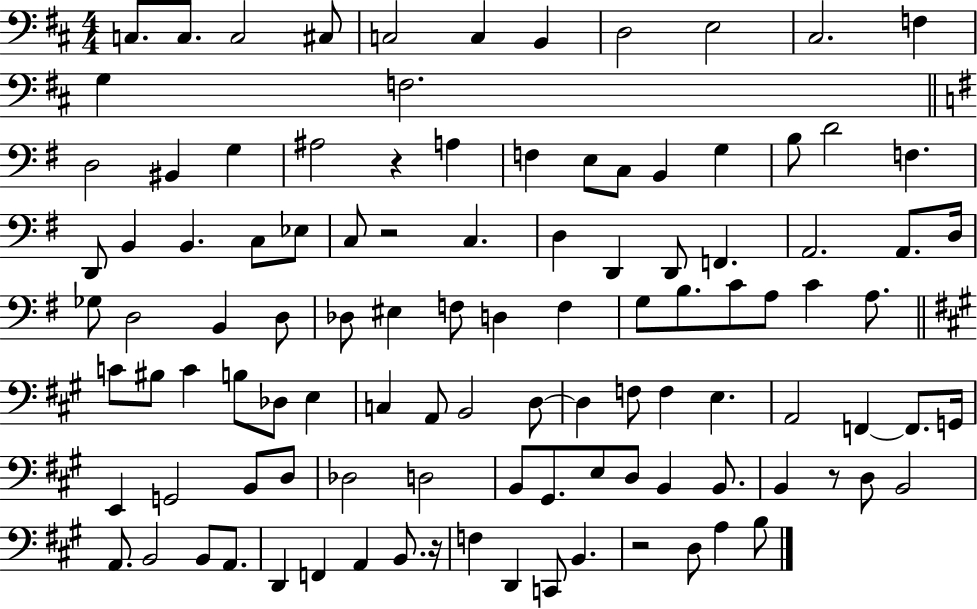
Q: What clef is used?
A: bass